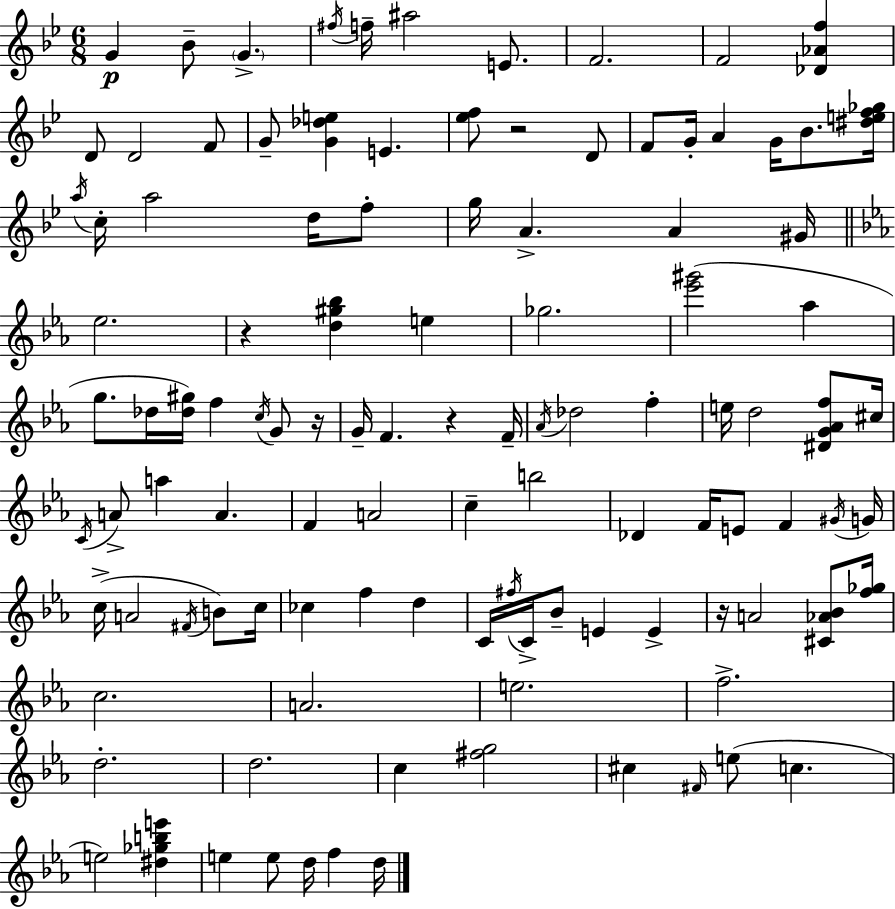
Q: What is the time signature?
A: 6/8